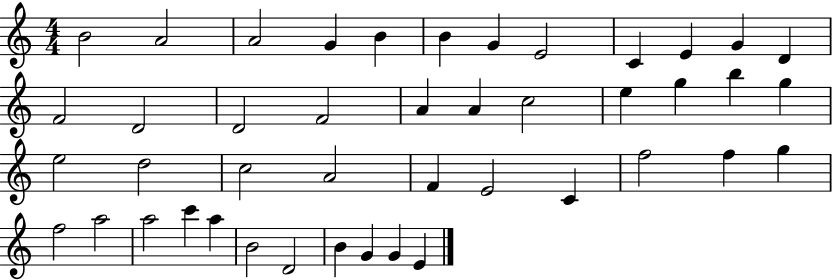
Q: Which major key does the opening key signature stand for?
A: C major